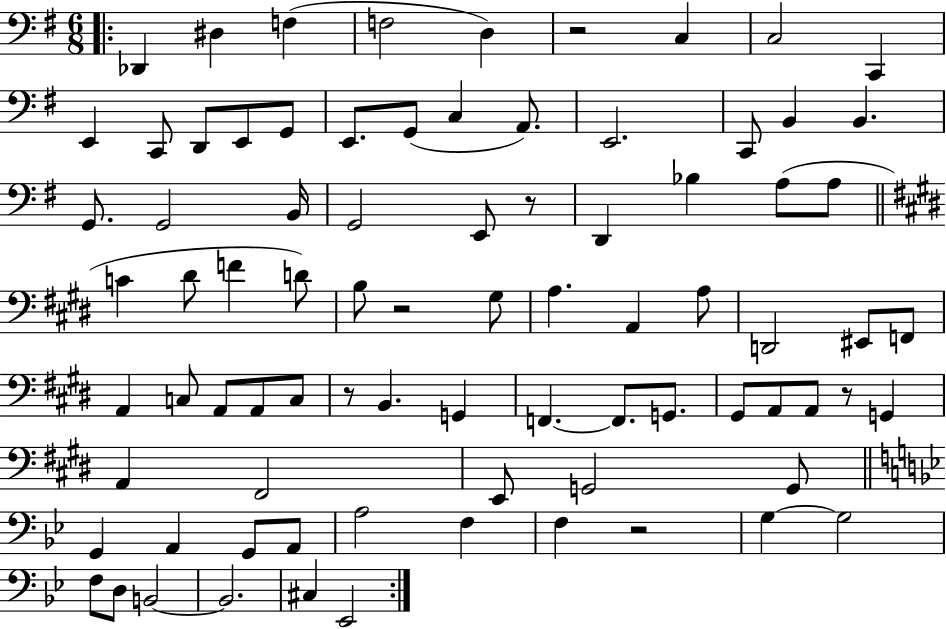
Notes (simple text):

Db2/q D#3/q F3/q F3/h D3/q R/h C3/q C3/h C2/q E2/q C2/e D2/e E2/e G2/e E2/e. G2/e C3/q A2/e. E2/h. C2/e B2/q B2/q. G2/e. G2/h B2/s G2/h E2/e R/e D2/q Bb3/q A3/e A3/e C4/q D#4/e F4/q D4/e B3/e R/h G#3/e A3/q. A2/q A3/e D2/h E#2/e F2/e A2/q C3/e A2/e A2/e C3/e R/e B2/q. G2/q F2/q. F2/e. G2/e. G#2/e A2/e A2/e R/e G2/q A2/q F#2/h E2/e G2/h G2/e G2/q A2/q G2/e A2/e A3/h F3/q F3/q R/h G3/q G3/h F3/e D3/e B2/h B2/h. C#3/q Eb2/h